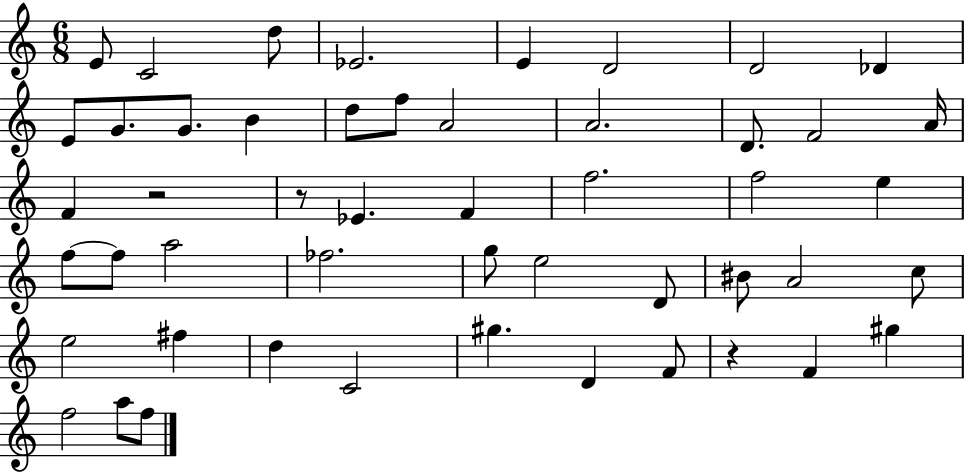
{
  \clef treble
  \numericTimeSignature
  \time 6/8
  \key c \major
  e'8 c'2 d''8 | ees'2. | e'4 d'2 | d'2 des'4 | \break e'8 g'8. g'8. b'4 | d''8 f''8 a'2 | a'2. | d'8. f'2 a'16 | \break f'4 r2 | r8 ees'4. f'4 | f''2. | f''2 e''4 | \break f''8~ f''8 a''2 | fes''2. | g''8 e''2 d'8 | bis'8 a'2 c''8 | \break e''2 fis''4 | d''4 c'2 | gis''4. d'4 f'8 | r4 f'4 gis''4 | \break f''2 a''8 f''8 | \bar "|."
}